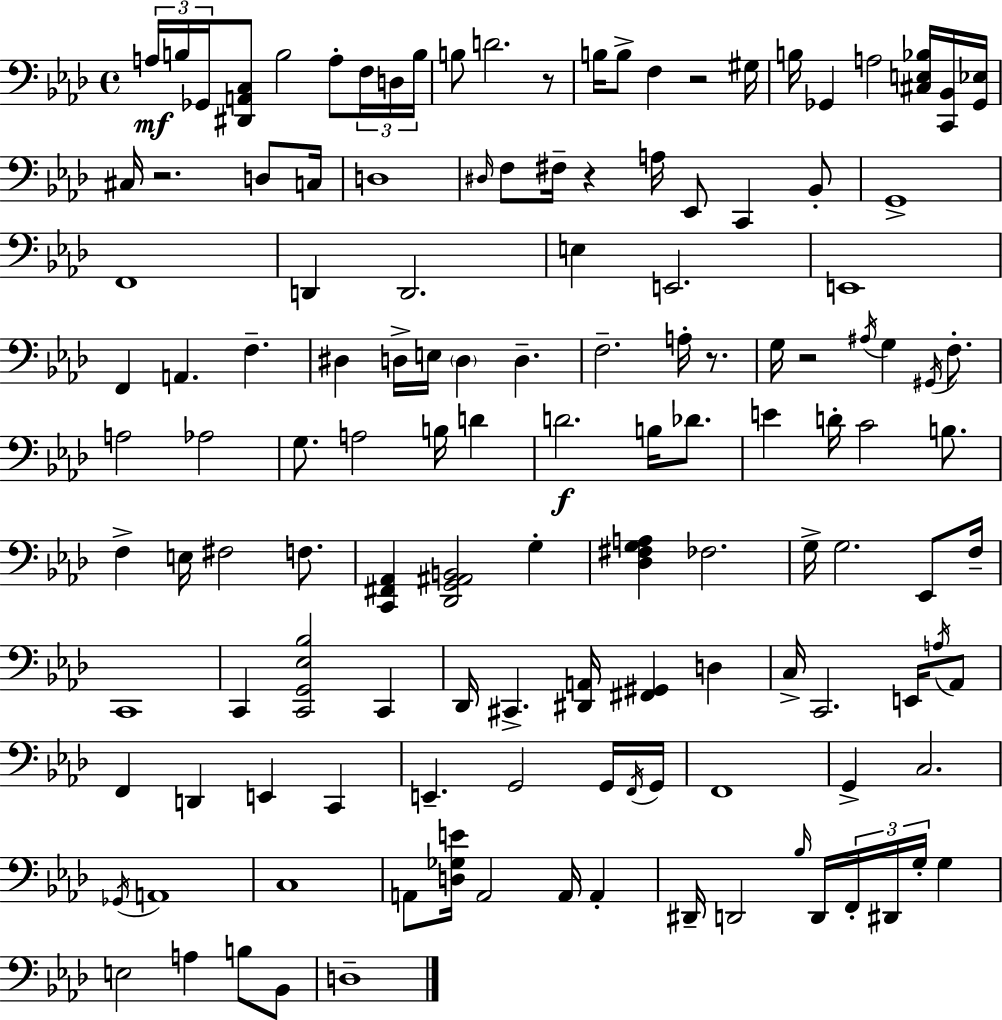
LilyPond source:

{
  \clef bass
  \time 4/4
  \defaultTimeSignature
  \key f \minor
  \tuplet 3/2 { a16\mf b16 ges,16 } <dis, a, c>8 b2 a8-. \tuplet 3/2 { f16 d16 b16 } | b8 d'2. r8 | b16 b8-> f4 r2 gis16 | b16 ges,4 a2 <cis e bes>16 <c, bes,>16 <ges, ees>16 | \break cis16 r2. d8 c16 | d1 | \grace { dis16 } f8 fis16-- r4 a16 ees,8 c,4 bes,8-. | g,1-> | \break f,1 | d,4 d,2. | e4 e,2. | e,1 | \break f,4 a,4. f4.-- | dis4 d16-> e16 \parenthesize d4 d4.-- | f2.-- a16-. r8. | g16 r2 \acciaccatura { ais16 } g4 \acciaccatura { gis,16 } f8.-. | \break a2 aes2 | g8. a2 b16 d'4 | d'2.\f b16 des'8. | e'4 d'16-. c'2 b8. | \break f4-> e16 fis2 f8. | <c, fis, aes,>4 <des, g, ais, b,>2 g4-. | <des fis g a>4 fes2. | g16-> g2. ees,8 f16-- | \break c,1 | c,4 <c, g, ees bes>2 c,4 | des,16 cis,4.-> <dis, a,>16 <fis, gis,>4 d4 | c16-> c,2. e,16 \acciaccatura { a16 } aes,8 | \break f,4 d,4 e,4 c,4 | e,4.-- g,2 g,16 \acciaccatura { f,16 } g,16 | f,1 | g,4-> c2. | \break \acciaccatura { ges,16 } a,1 | c1 | a,8 <d ges e'>16 a,2 a,16 a,4-. | dis,16-- d,2 \grace { bes16 } d,16 \tuplet 3/2 { f,16-. dis,16 g16-. } g4 | \break e2 a4 b8 bes,8 | d1-- | \bar "|."
}